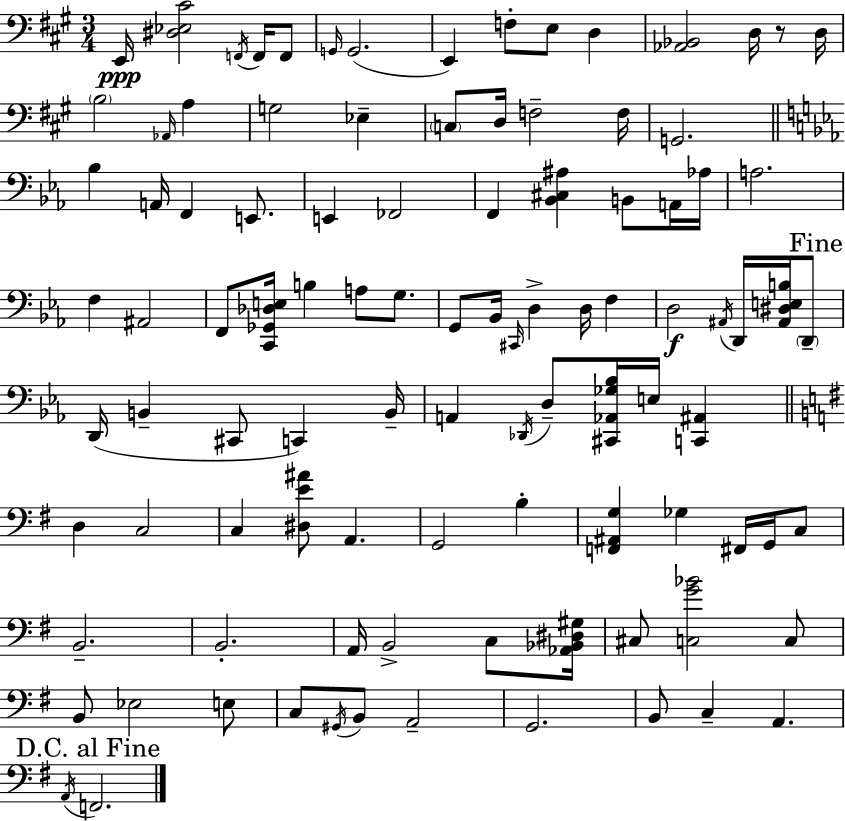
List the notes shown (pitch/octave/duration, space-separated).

E2/s [D#3,Eb3,C#4]/h {F2/s} F2/s F2/e {G2/s} G2/h. E2/q F3/e E3/e D3/q [Ab2,Bb2]/h D3/s R/e D3/s B3/h {Ab2/s} A3/q G3/h Eb3/q C3/e D3/s F3/h F3/s G2/h. Bb3/q A2/s F2/q E2/e. E2/q Fb2/h F2/q [Bb2,C#3,A#3]/q B2/e A2/s Ab3/s A3/h. F3/q A#2/h F2/e [C2,Gb2,Db3,E3]/s B3/q A3/e G3/e. G2/e Bb2/s {C#2/s} D3/q D3/s F3/q D3/h {A#2/s} D2/s [A#2,D#3,E3,B3]/s D2/e D2/s B2/q C#2/e C2/q B2/s A2/q {Db2/s} D3/e [C#2,Ab2,Gb3,Bb3]/s E3/s [C2,A#2]/q D3/q C3/h C3/q [D#3,E4,A#4]/e A2/q. G2/h B3/q [F2,A#2,G3]/q Gb3/q F#2/s G2/s C3/e B2/h. B2/h. A2/s B2/h C3/e [Ab2,Bb2,D#3,G#3]/s C#3/e [C3,G4,Bb4]/h C3/e B2/e Eb3/h E3/e C3/e {G#2/s} B2/e A2/h G2/h. B2/e C3/q A2/q. {A2/s} F2/h.